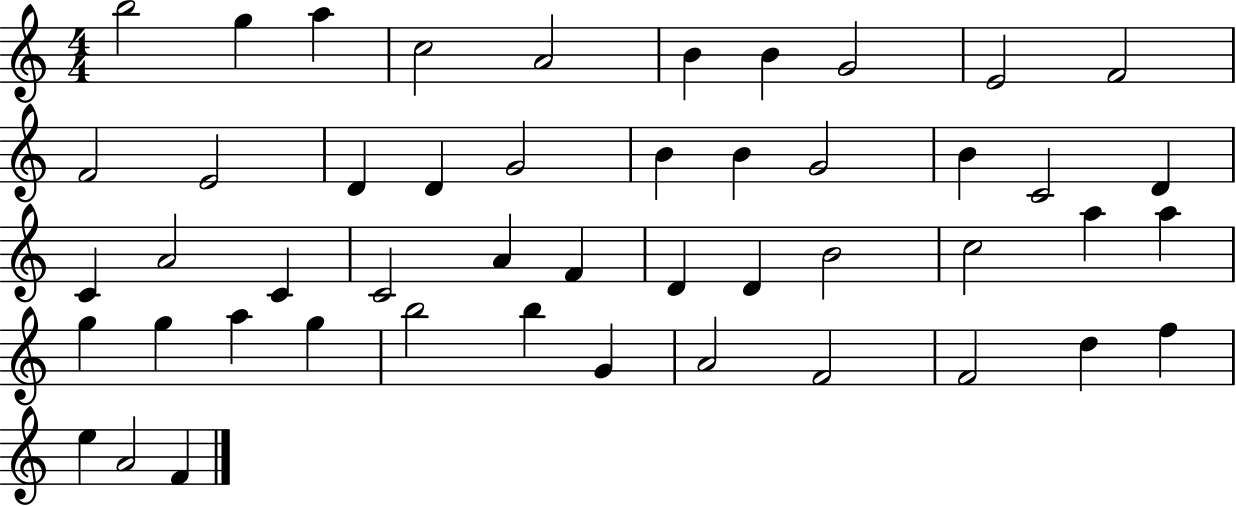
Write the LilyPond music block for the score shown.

{
  \clef treble
  \numericTimeSignature
  \time 4/4
  \key c \major
  b''2 g''4 a''4 | c''2 a'2 | b'4 b'4 g'2 | e'2 f'2 | \break f'2 e'2 | d'4 d'4 g'2 | b'4 b'4 g'2 | b'4 c'2 d'4 | \break c'4 a'2 c'4 | c'2 a'4 f'4 | d'4 d'4 b'2 | c''2 a''4 a''4 | \break g''4 g''4 a''4 g''4 | b''2 b''4 g'4 | a'2 f'2 | f'2 d''4 f''4 | \break e''4 a'2 f'4 | \bar "|."
}